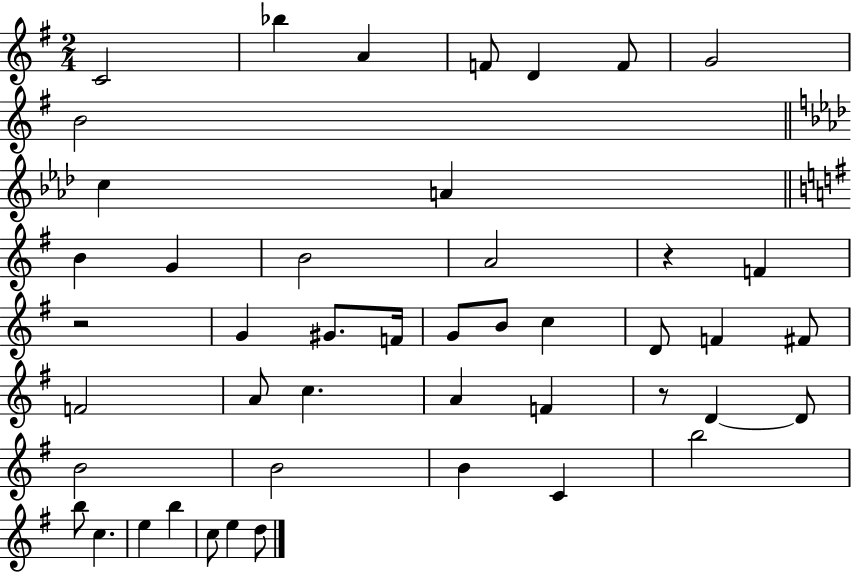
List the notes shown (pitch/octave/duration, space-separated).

C4/h Bb5/q A4/q F4/e D4/q F4/e G4/h B4/h C5/q A4/q B4/q G4/q B4/h A4/h R/q F4/q R/h G4/q G#4/e. F4/s G4/e B4/e C5/q D4/e F4/q F#4/e F4/h A4/e C5/q. A4/q F4/q R/e D4/q D4/e B4/h B4/h B4/q C4/q B5/h B5/e C5/q. E5/q B5/q C5/e E5/q D5/e